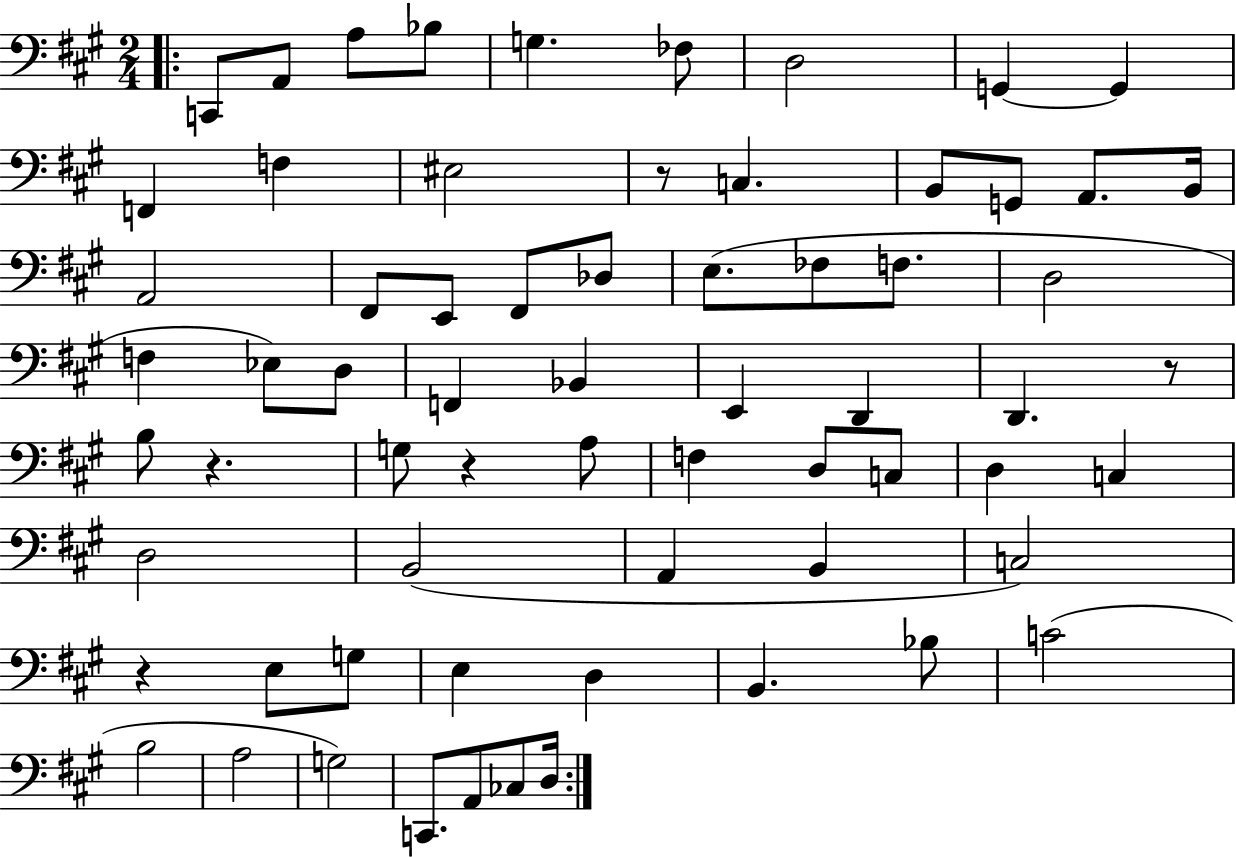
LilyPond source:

{
  \clef bass
  \numericTimeSignature
  \time 2/4
  \key a \major
  \repeat volta 2 { \bar ".|:" c,8 a,8 a8 bes8 | g4. fes8 | d2 | g,4~ g,4 | \break f,4 f4 | eis2 | r8 c4. | b,8 g,8 a,8. b,16 | \break a,2 | fis,8 e,8 fis,8 des8 | e8.( fes8 f8. | d2 | \break f4 ees8) d8 | f,4 bes,4 | e,4 d,4 | d,4. r8 | \break b8 r4. | g8 r4 a8 | f4 d8 c8 | d4 c4 | \break d2 | b,2( | a,4 b,4 | c2) | \break r4 e8 g8 | e4 d4 | b,4. bes8 | c'2( | \break b2 | a2 | g2) | c,8. a,8 ces8 d16 | \break }
}